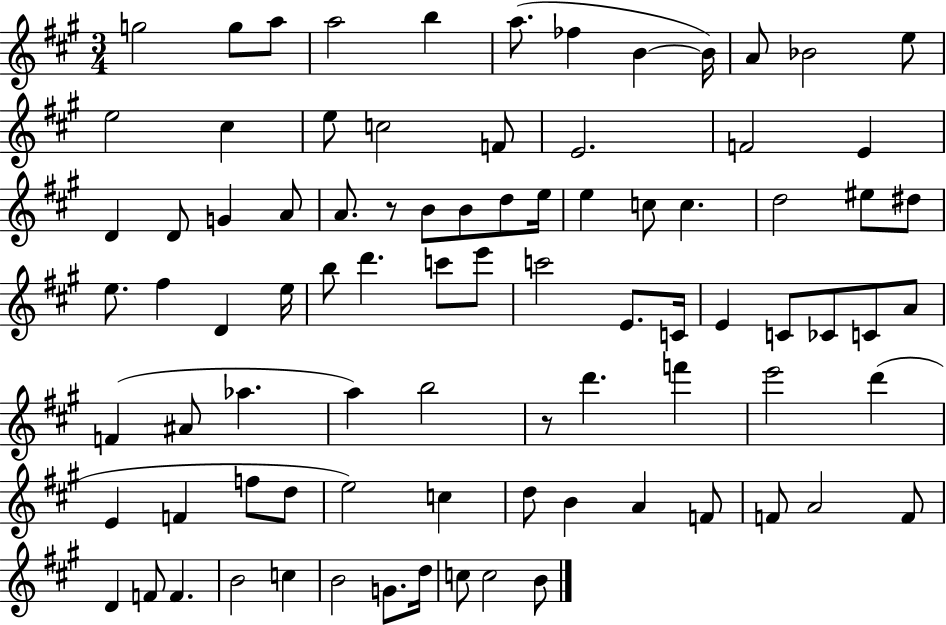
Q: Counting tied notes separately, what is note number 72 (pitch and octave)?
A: A4